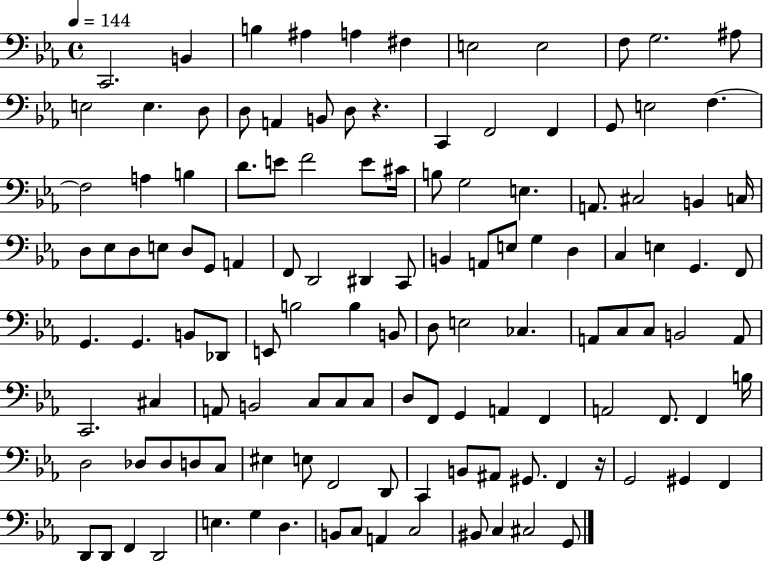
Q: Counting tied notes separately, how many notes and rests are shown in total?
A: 125